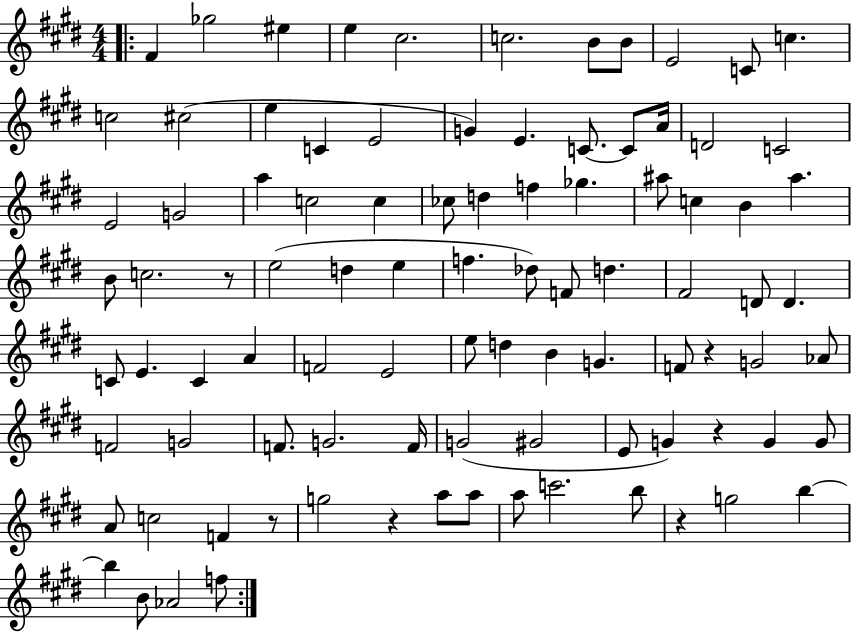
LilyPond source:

{
  \clef treble
  \numericTimeSignature
  \time 4/4
  \key e \major
  \repeat volta 2 { \bar ".|:" fis'4 ges''2 eis''4 | e''4 cis''2. | c''2. b'8 b'8 | e'2 c'8 c''4. | \break c''2 cis''2( | e''4 c'4 e'2 | g'4) e'4. c'8.~ c'8 a'16 | d'2 c'2 | \break e'2 g'2 | a''4 c''2 c''4 | ces''8 d''4 f''4 ges''4. | ais''8 c''4 b'4 ais''4. | \break b'8 c''2. r8 | e''2( d''4 e''4 | f''4. des''8) f'8 d''4. | fis'2 d'8 d'4. | \break c'8 e'4. c'4 a'4 | f'2 e'2 | e''8 d''4 b'4 g'4. | f'8 r4 g'2 aes'8 | \break f'2 g'2 | f'8. g'2. f'16 | g'2( gis'2 | e'8 g'4) r4 g'4 g'8 | \break a'8 c''2 f'4 r8 | g''2 r4 a''8 a''8 | a''8 c'''2. b''8 | r4 g''2 b''4~ | \break b''4 b'8 aes'2 f''8 | }
}